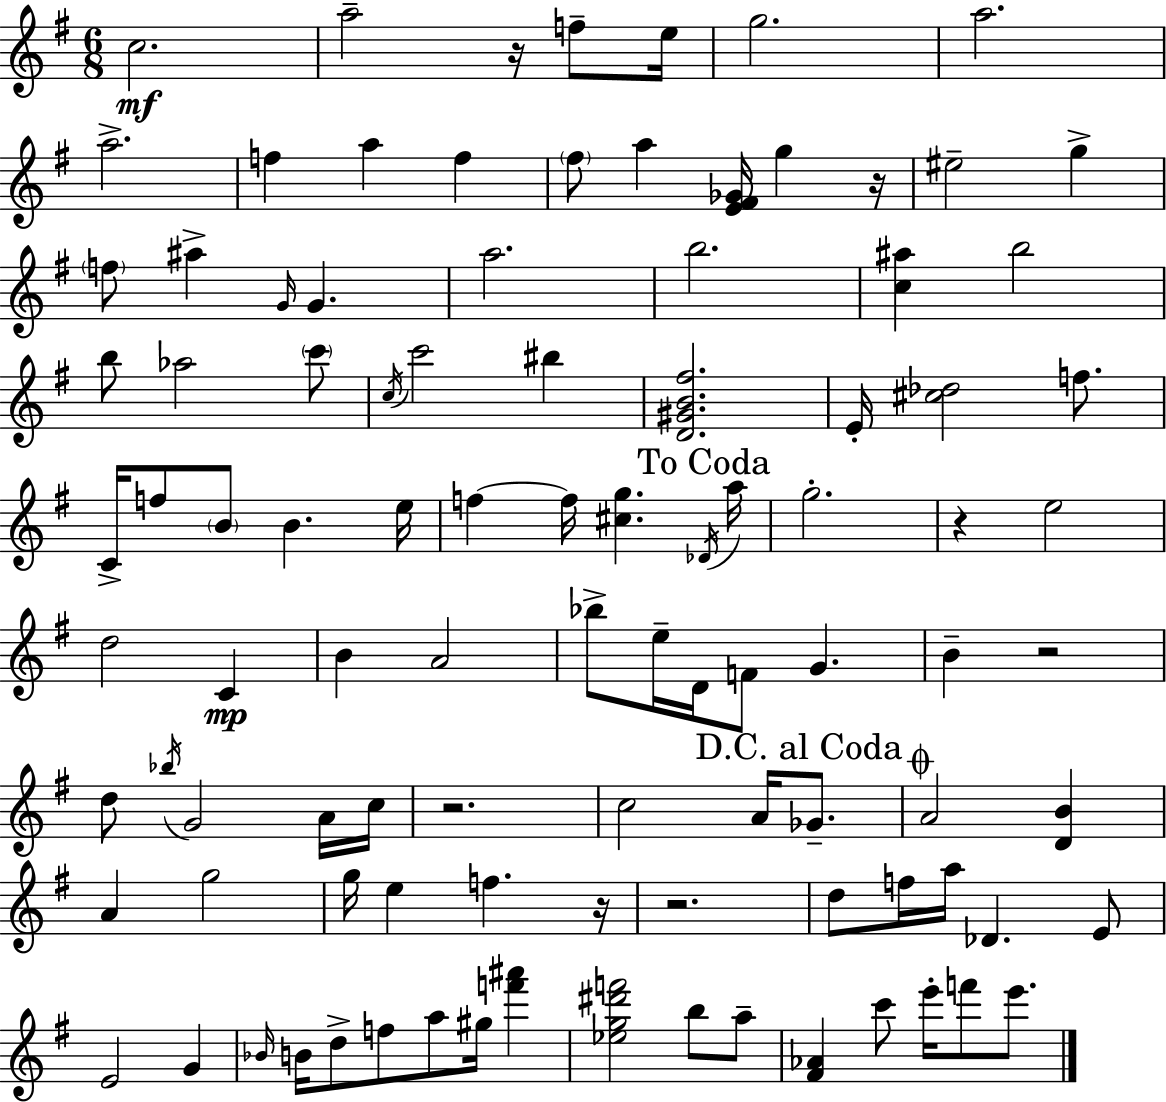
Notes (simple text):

C5/h. A5/h R/s F5/e E5/s G5/h. A5/h. A5/h. F5/q A5/q F5/q F#5/e A5/q [E4,F#4,Gb4]/s G5/q R/s E#5/h G5/q F5/e A#5/q {G4/s} G4/q. A5/h. B5/h. [C5,A#5]/q B5/h B5/e Ab5/h C6/e {C5/s} C6/h B#5/q [D4,G#4,B4,F#5]/h. E4/s [C#5,Db5]/h F5/e. C4/s F5/e B4/e B4/q. E5/s F5/q F5/s [C#5,G5]/q. {Db4/s} A5/s G5/h. R/q E5/h D5/h C4/q B4/q A4/h Bb5/e E5/s D4/s F4/e G4/q. B4/q R/h D5/e {Bb5/s} G4/h A4/s C5/s R/h. C5/h A4/s Gb4/e. A4/h [D4,B4]/q A4/q G5/h G5/s E5/q F5/q. R/s R/h. D5/e F5/s A5/s Db4/q. E4/e E4/h G4/q {Bb4/s} B4/s D5/e F5/e A5/e G#5/s [F6,A#6]/q [Eb5,G5,D#6,F6]/h B5/e A5/e [F#4,Ab4]/q C6/e E6/s F6/e E6/e.